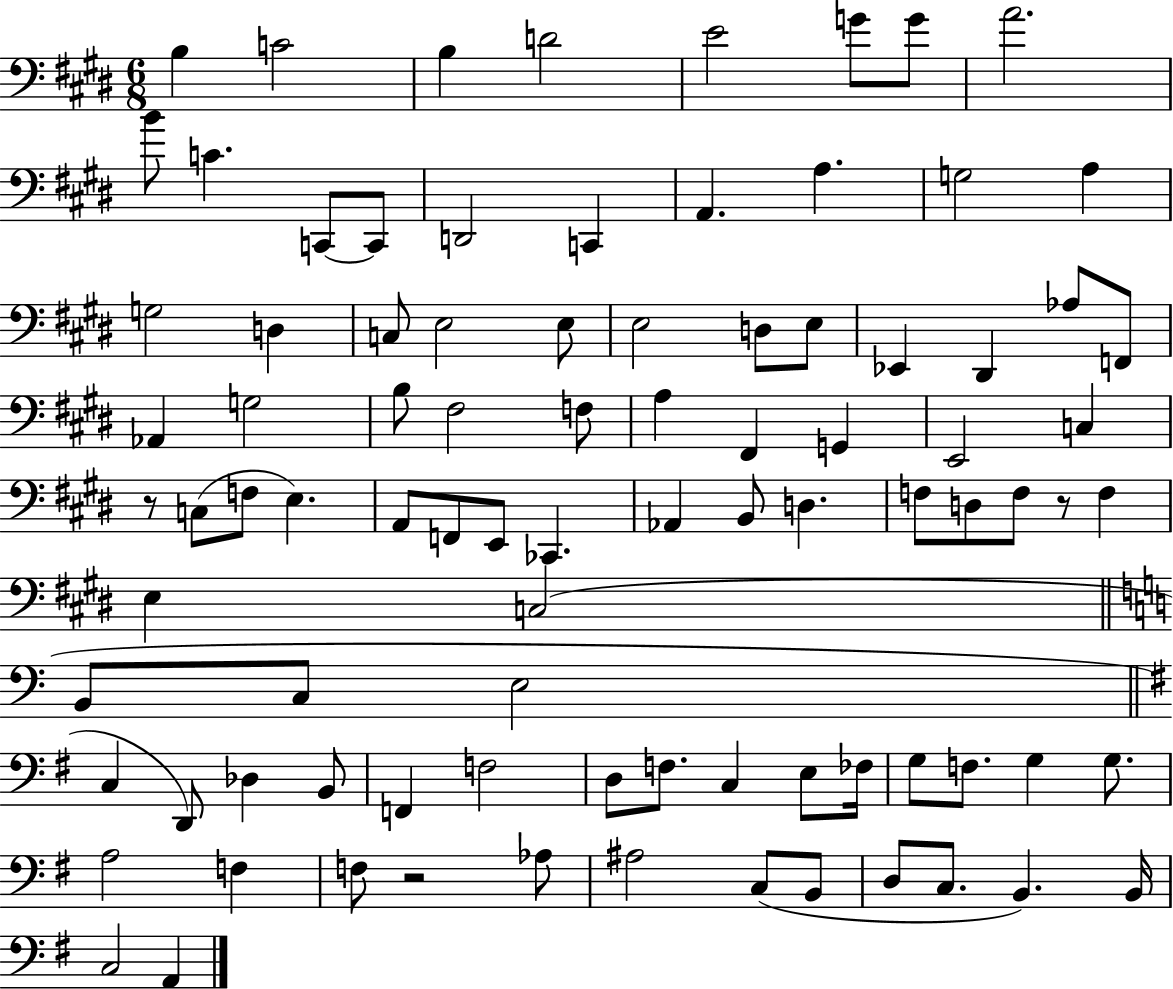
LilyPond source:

{
  \clef bass
  \numericTimeSignature
  \time 6/8
  \key e \major
  b4 c'2 | b4 d'2 | e'2 g'8 g'8 | a'2. | \break b'8 c'4. c,8~ c,8 | d,2 c,4 | a,4. a4. | g2 a4 | \break g2 d4 | c8 e2 e8 | e2 d8 e8 | ees,4 dis,4 aes8 f,8 | \break aes,4 g2 | b8 fis2 f8 | a4 fis,4 g,4 | e,2 c4 | \break r8 c8( f8 e4.) | a,8 f,8 e,8 ces,4. | aes,4 b,8 d4. | f8 d8 f8 r8 f4 | \break e4 c2( | \bar "||" \break \key a \minor b,8 c8 e2 | \bar "||" \break \key e \minor c4 d,8) des4 b,8 | f,4 f2 | d8 f8. c4 e8 fes16 | g8 f8. g4 g8. | \break a2 f4 | f8 r2 aes8 | ais2 c8( b,8 | d8 c8. b,4.) b,16 | \break c2 a,4 | \bar "|."
}